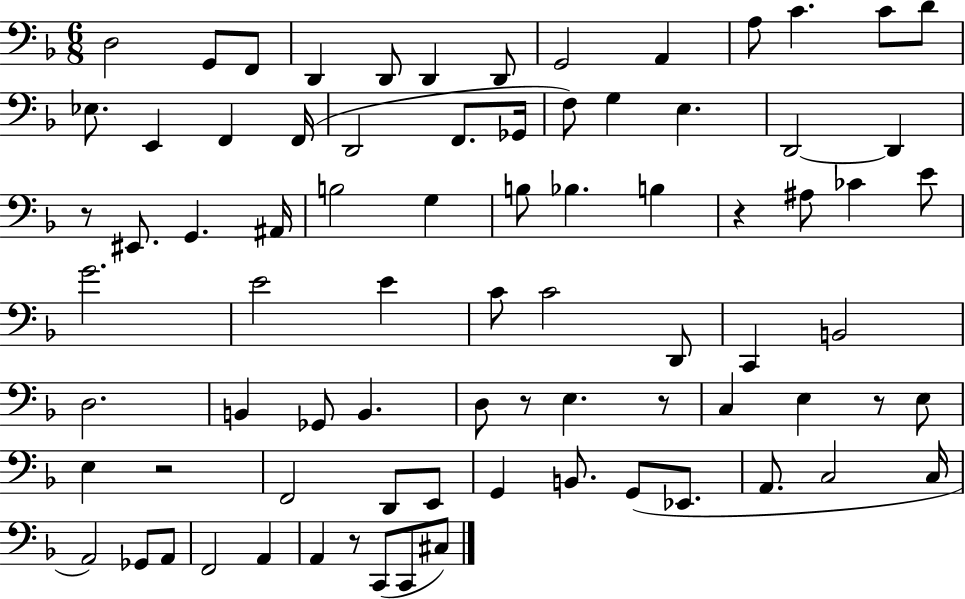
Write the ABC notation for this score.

X:1
T:
M:6/8
L:1/8
K:F clef=bass
D,4 G,, F,, | D,,2 D,, D,,2 D,, | G,,4 A,,2 | A, C3 C D |
_E,3/2 =E,,2 F,,2 (F,,/2 | D,,4 F,,3/2 _G,,/2 | F,) G,2 E,3 | D,,4- D,,2 |
z ^E,,3/2 G,,3 ^A,,/2 | =B,4 G,2 | =B, _B,3 =B,2 | z2 ^A, _C2 E |
G6 | E4 E2 | C C4 D,, | C,,2 =B,,4 |
D,6 | =B,,2 _G,, =B,,3 | D, z E,3 z | C,2 E,2 z E, |
E,2 z4 | F,,4 D,, E,, | G,,2 =B,,3/2 (G,, _E,,3/2 | A,,3/2 C,4 C,/2 |
A,,4) _G,, A,, | F,,4 A,,2 | A,,2 z (C,, C,, ^C,) |]